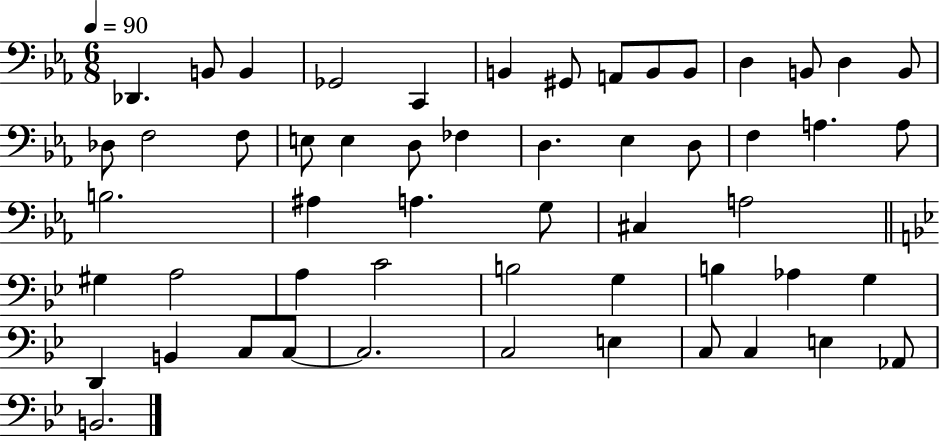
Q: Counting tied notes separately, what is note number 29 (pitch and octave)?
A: A#3